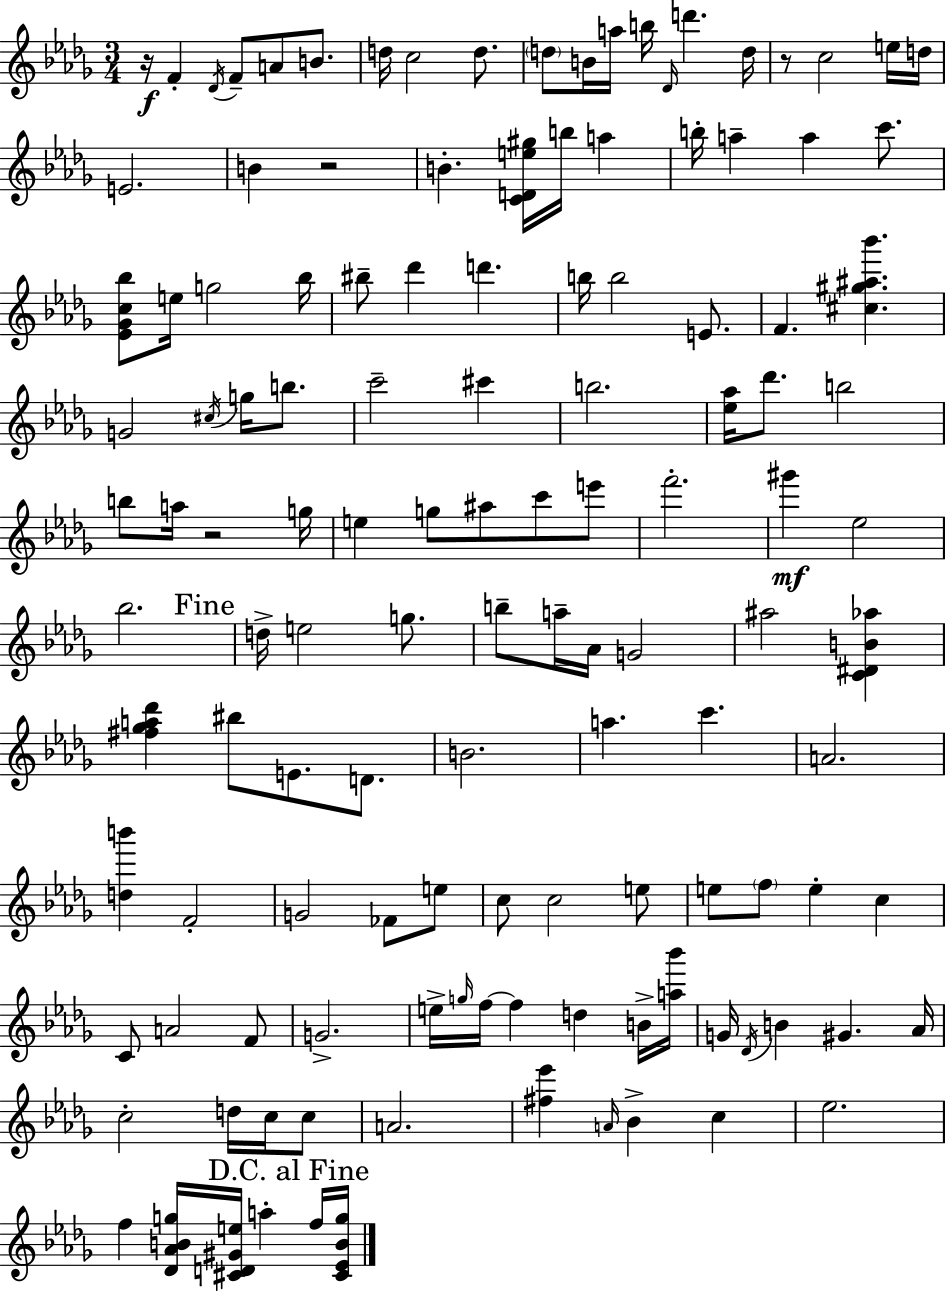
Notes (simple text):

R/s F4/q {Db4/s} F4/e A4/e B4/e. D5/s C5/h D5/e. D5/e B4/s A5/s B5/s {Db4/s} D6/q. D5/s R/e C5/h E5/s D5/s E4/h. B4/q R/h B4/q. [C4,D4,E5,G#5]/s B5/s A5/q B5/s A5/q A5/q C6/e. [Eb4,Gb4,C5,Bb5]/e E5/s G5/h Bb5/s B#5/e Db6/q D6/q. B5/s B5/h E4/e. F4/q. [C#5,G#5,A#5,Bb6]/q. G4/h {C#5/s} G5/s B5/e. C6/h C#6/q B5/h. [Eb5,Ab5]/s Db6/e. B5/h B5/e A5/s R/h G5/s E5/q G5/e A#5/e C6/e E6/e F6/h. G#6/q Eb5/h Bb5/h. D5/s E5/h G5/e. B5/e A5/s Ab4/s G4/h A#5/h [C4,D#4,B4,Ab5]/q [F#5,Gb5,A5,Db6]/q B#5/e E4/e. D4/e. B4/h. A5/q. C6/q. A4/h. [D5,B6]/q F4/h G4/h Fb4/e E5/e C5/e C5/h E5/e E5/e F5/e E5/q C5/q C4/e A4/h F4/e G4/h. E5/s {G5/s} F5/s F5/q D5/q B4/s [A5,Bb6]/s G4/s {Db4/s} B4/q G#4/q. Ab4/s C5/h D5/s C5/s C5/e A4/h. [F#5,Eb6]/q {A4/s} Bb4/q C5/q Eb5/h. F5/q [Db4,Ab4,B4,G5]/s [C#4,D4,G#4,E5]/s A5/q F5/s [C#4,Eb4,B4,G5]/s